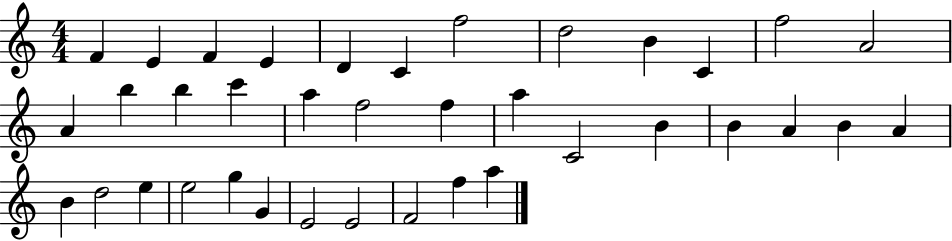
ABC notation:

X:1
T:
M:4/4
L:1/8
K:C
F2 E2 F2 E2 | D2 C2 f4 | d4 B2 C2 | f4 A4 |
A2 b2 b2 c'2 | a2 f4 f2 | a2 C4 B2 | B2 A2 B2 A2 |
B2 d4 e2 | e4 g2 G2 | E4 E4 | F4 f2 a2 |]